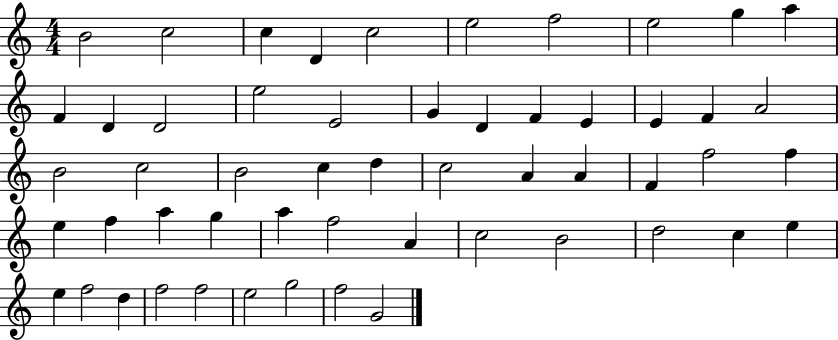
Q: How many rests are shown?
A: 0